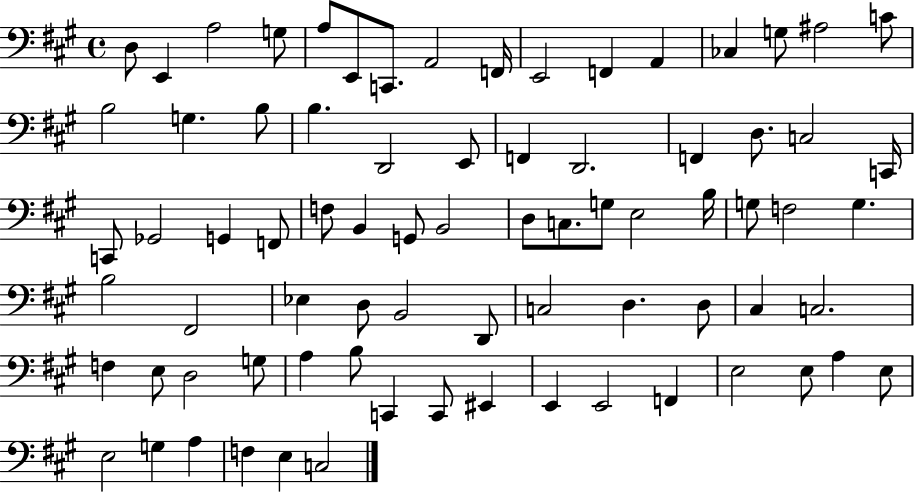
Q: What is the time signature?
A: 4/4